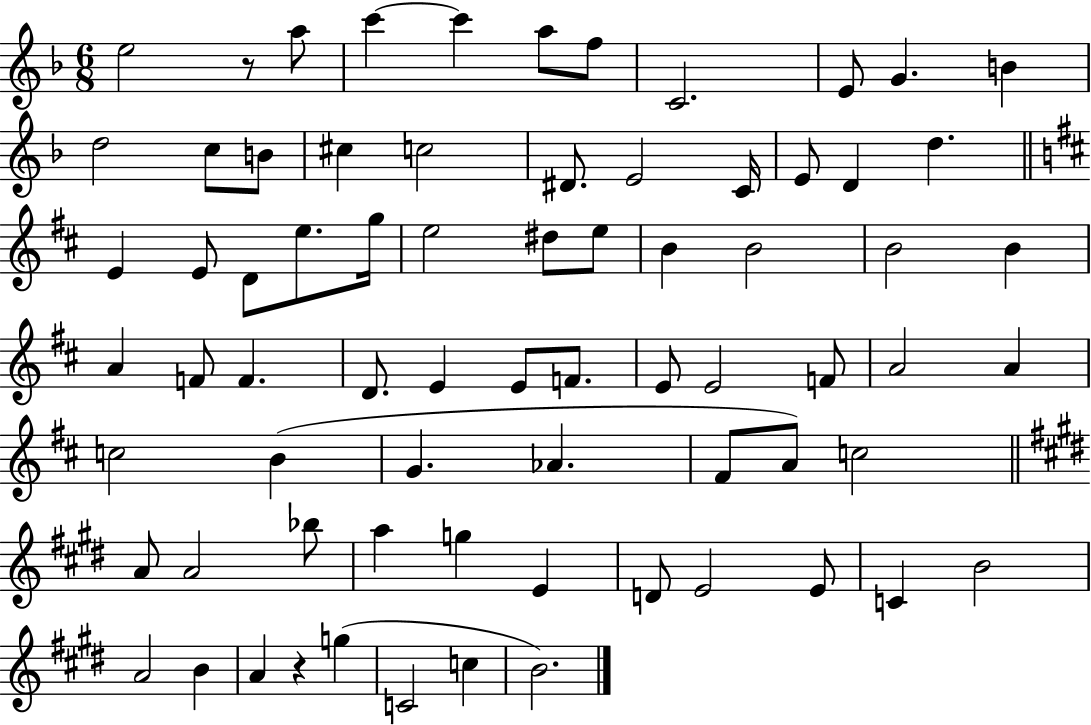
{
  \clef treble
  \numericTimeSignature
  \time 6/8
  \key f \major
  e''2 r8 a''8 | c'''4~ c'''4 a''8 f''8 | c'2. | e'8 g'4. b'4 | \break d''2 c''8 b'8 | cis''4 c''2 | dis'8. e'2 c'16 | e'8 d'4 d''4. | \break \bar "||" \break \key d \major e'4 e'8 d'8 e''8. g''16 | e''2 dis''8 e''8 | b'4 b'2 | b'2 b'4 | \break a'4 f'8 f'4. | d'8. e'4 e'8 f'8. | e'8 e'2 f'8 | a'2 a'4 | \break c''2 b'4( | g'4. aes'4. | fis'8 a'8) c''2 | \bar "||" \break \key e \major a'8 a'2 bes''8 | a''4 g''4 e'4 | d'8 e'2 e'8 | c'4 b'2 | \break a'2 b'4 | a'4 r4 g''4( | c'2 c''4 | b'2.) | \break \bar "|."
}